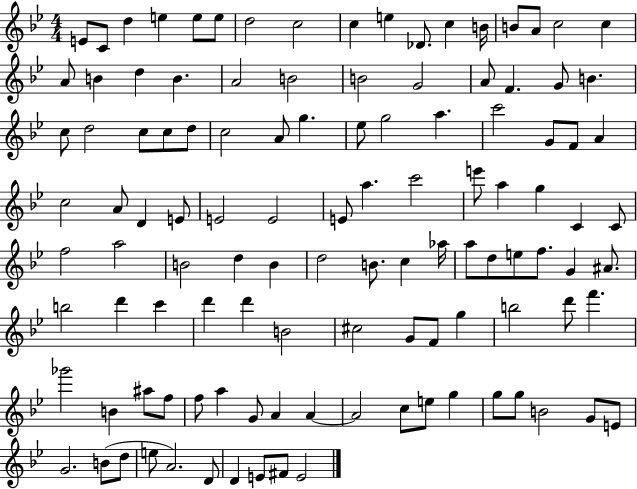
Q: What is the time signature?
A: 4/4